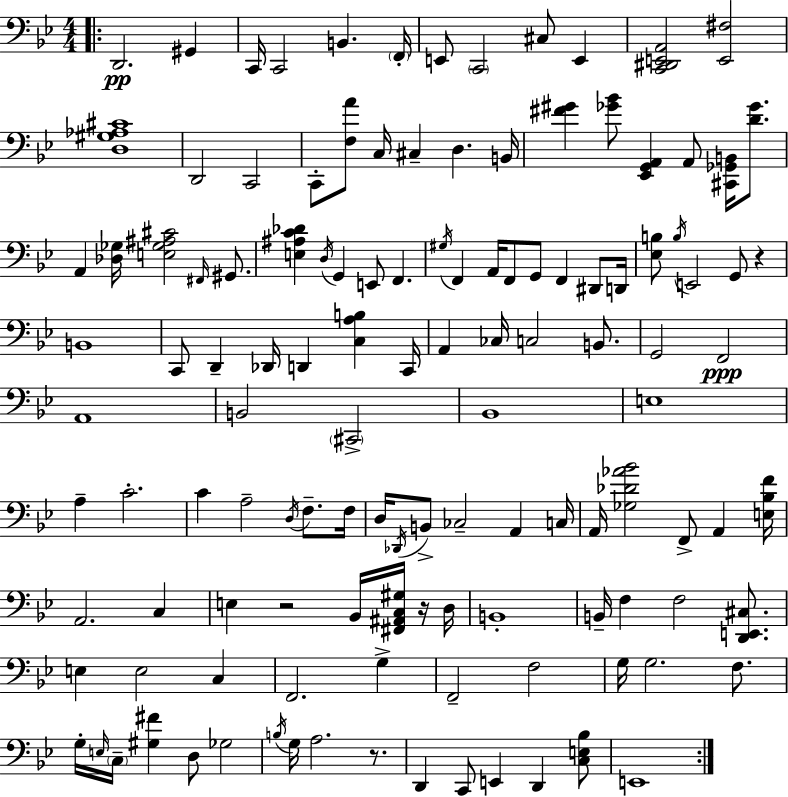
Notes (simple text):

D2/h. G#2/q C2/s C2/h B2/q. F2/s E2/e C2/h C#3/e E2/q [C2,D#2,E2,A2]/h [E2,F#3]/h [D3,G#3,Ab3,C#4]/w D2/h C2/h C2/e [F3,A4]/e C3/s C#3/q D3/q. B2/s [F#4,G#4]/q [Gb4,Bb4]/e [Eb2,G2,A2]/q A2/e [C#2,Gb2,B2]/s [D4,Gb4]/e. A2/q [Db3,Gb3]/s [E3,Gb3,A#3,C#4]/h {F#2/s} G#2/e. [E3,A#3,C4,Db4]/q {D3/s} G2/q E2/e F2/q. {G#3/s} F2/q A2/s F2/e G2/e F2/q D#2/e D2/s [Eb3,B3]/e {B3/s} E2/h G2/e R/q B2/w C2/e D2/q Db2/s D2/q [C3,A3,B3]/q C2/s A2/q Cb3/s C3/h B2/e. G2/h F2/h A2/w B2/h C#2/h Bb2/w E3/w A3/q C4/h. C4/q A3/h {D3/s} F3/e. F3/s D3/s {Db2/s} B2/e Cb3/h A2/q C3/s A2/s [Gb3,Db4,Ab4,Bb4]/h F2/e A2/q [E3,Bb3,F4]/s A2/h. C3/q E3/q R/h Bb2/s [F#2,A#2,C3,G#3]/s R/s D3/s B2/w B2/s F3/q F3/h [D2,E2,C#3]/e. E3/q E3/h C3/q F2/h. G3/q F2/h F3/h G3/s G3/h. F3/e. G3/s {E3/s} C3/s [G#3,F#4]/q D3/e Gb3/h {B3/s} G3/s A3/h. R/e. D2/q C2/e E2/q D2/q [C3,E3,Bb3]/e E2/w